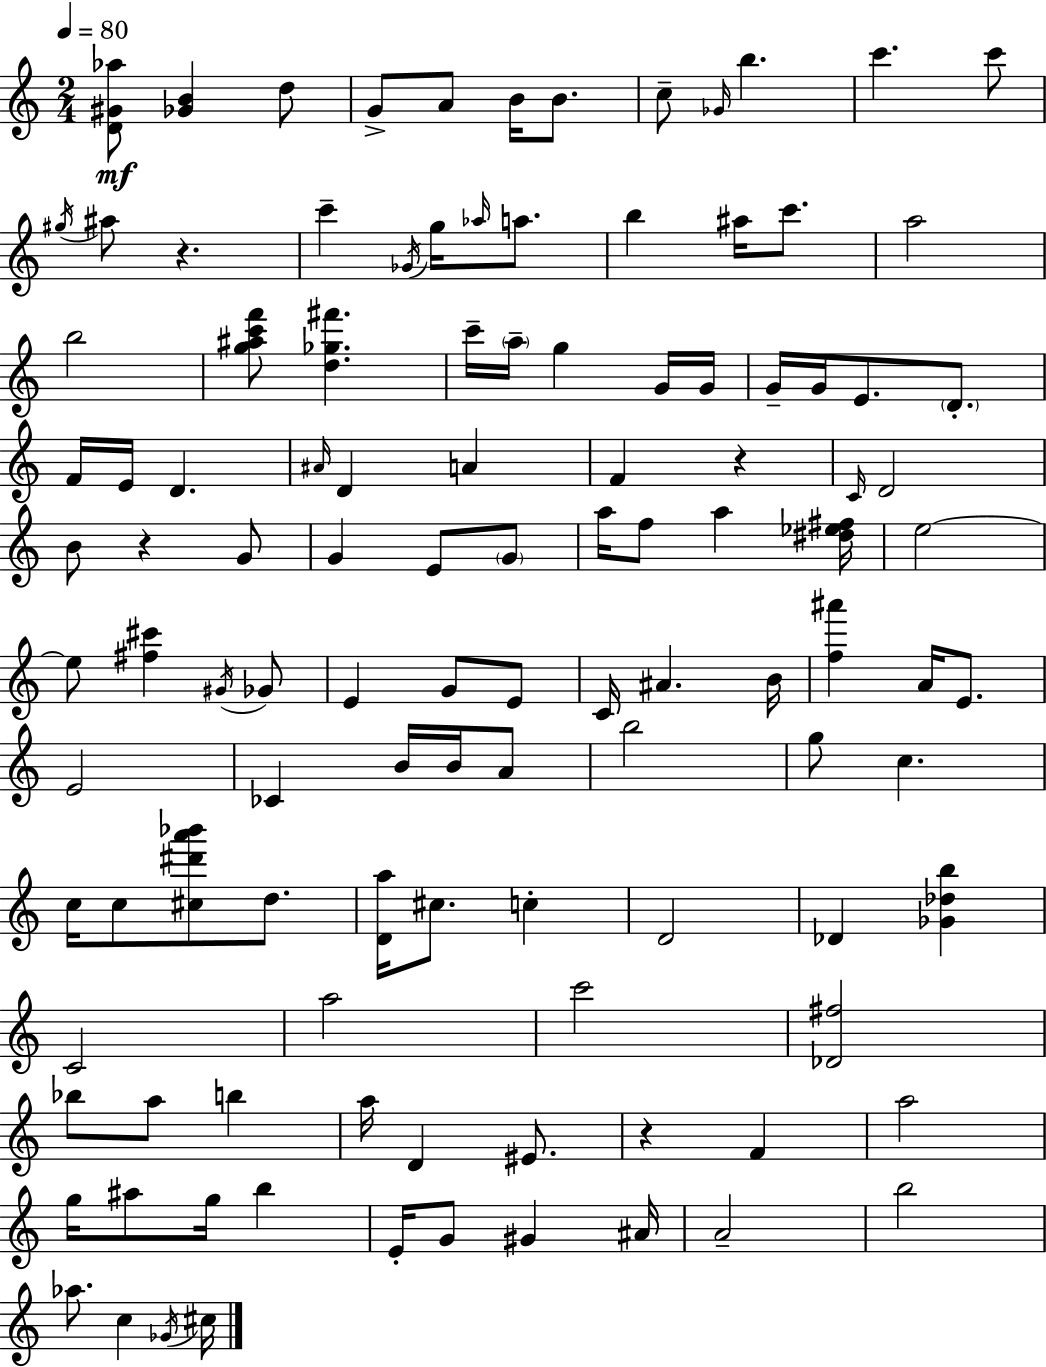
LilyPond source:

{
  \clef treble
  \numericTimeSignature
  \time 2/4
  \key a \minor
  \tempo 4 = 80
  <d' gis' aes''>8\mf <ges' b'>4 d''8 | g'8-> a'8 b'16 b'8. | c''8-- \grace { ges'16 } b''4. | c'''4. c'''8 | \break \acciaccatura { gis''16 } ais''8 r4. | c'''4-- \acciaccatura { ges'16 } g''16 \grace { aes''16 } a''8. | b''4 ais''16 c'''8. | a''2 | \break b''2 | <g'' ais'' c''' f'''>8 <d'' ges'' fis'''>4. | c'''16-- \parenthesize a''16-- g''4 g'16 g'16 | g'16-- g'16 e'8. \parenthesize d'8.-. | \break f'16 e'16 d'4. | \grace { ais'16 } d'4 a'4 | f'4 r4 | \grace { c'16 } d'2 | \break b'8 r4 g'8 | g'4 e'8 \parenthesize g'8 | a''16 f''8 a''4 <dis'' ees'' fis''>16 | e''2~ | \break e''8 <fis'' cis'''>4 \acciaccatura { gis'16 } ges'8 | e'4 g'8 e'8 | c'16 ais'4. b'16 | <f'' ais'''>4 a'16 e'8. | \break e'2 | ces'4 b'16 b'16 a'8 | b''2 | g''8 c''4. | \break c''16 c''8 <cis'' dis''' a''' bes'''>8 d''8. | <d' a''>16 cis''8. c''4-. | d'2 | des'4 <ges' des'' b''>4 | \break c'2 | a''2 | c'''2 | <des' fis''>2 | \break bes''8 a''8 b''4 | a''16 d'4 eis'8. | r4 f'4 | a''2 | \break g''16 ais''8 g''16 b''4 | e'16-. g'8 gis'4 ais'16 | a'2-- | b''2 | \break aes''8. c''4 \acciaccatura { ges'16 } cis''16 | \bar "|."
}